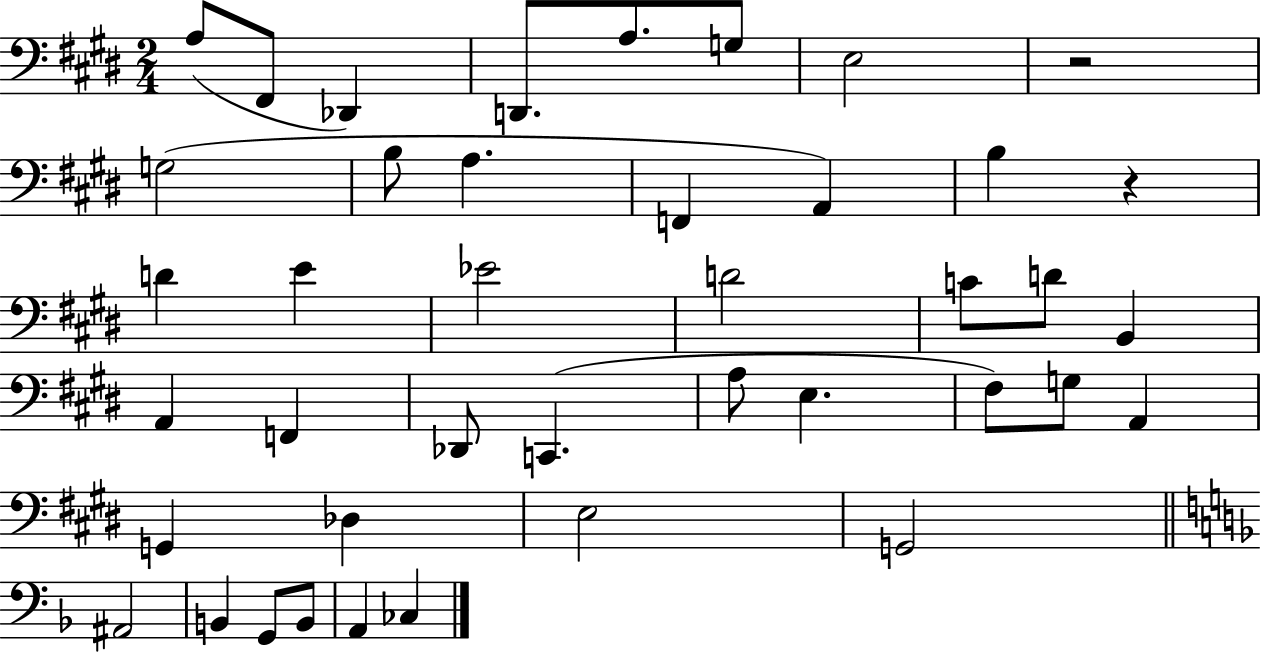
{
  \clef bass
  \numericTimeSignature
  \time 2/4
  \key e \major
  a8( fis,8 des,4) | d,8. a8. g8 | e2 | r2 | \break g2( | b8 a4. | f,4 a,4) | b4 r4 | \break d'4 e'4 | ees'2 | d'2 | c'8 d'8 b,4 | \break a,4 f,4 | des,8 c,4.( | a8 e4. | fis8) g8 a,4 | \break g,4 des4 | e2 | g,2 | \bar "||" \break \key d \minor ais,2 | b,4 g,8 b,8 | a,4 ces4 | \bar "|."
}